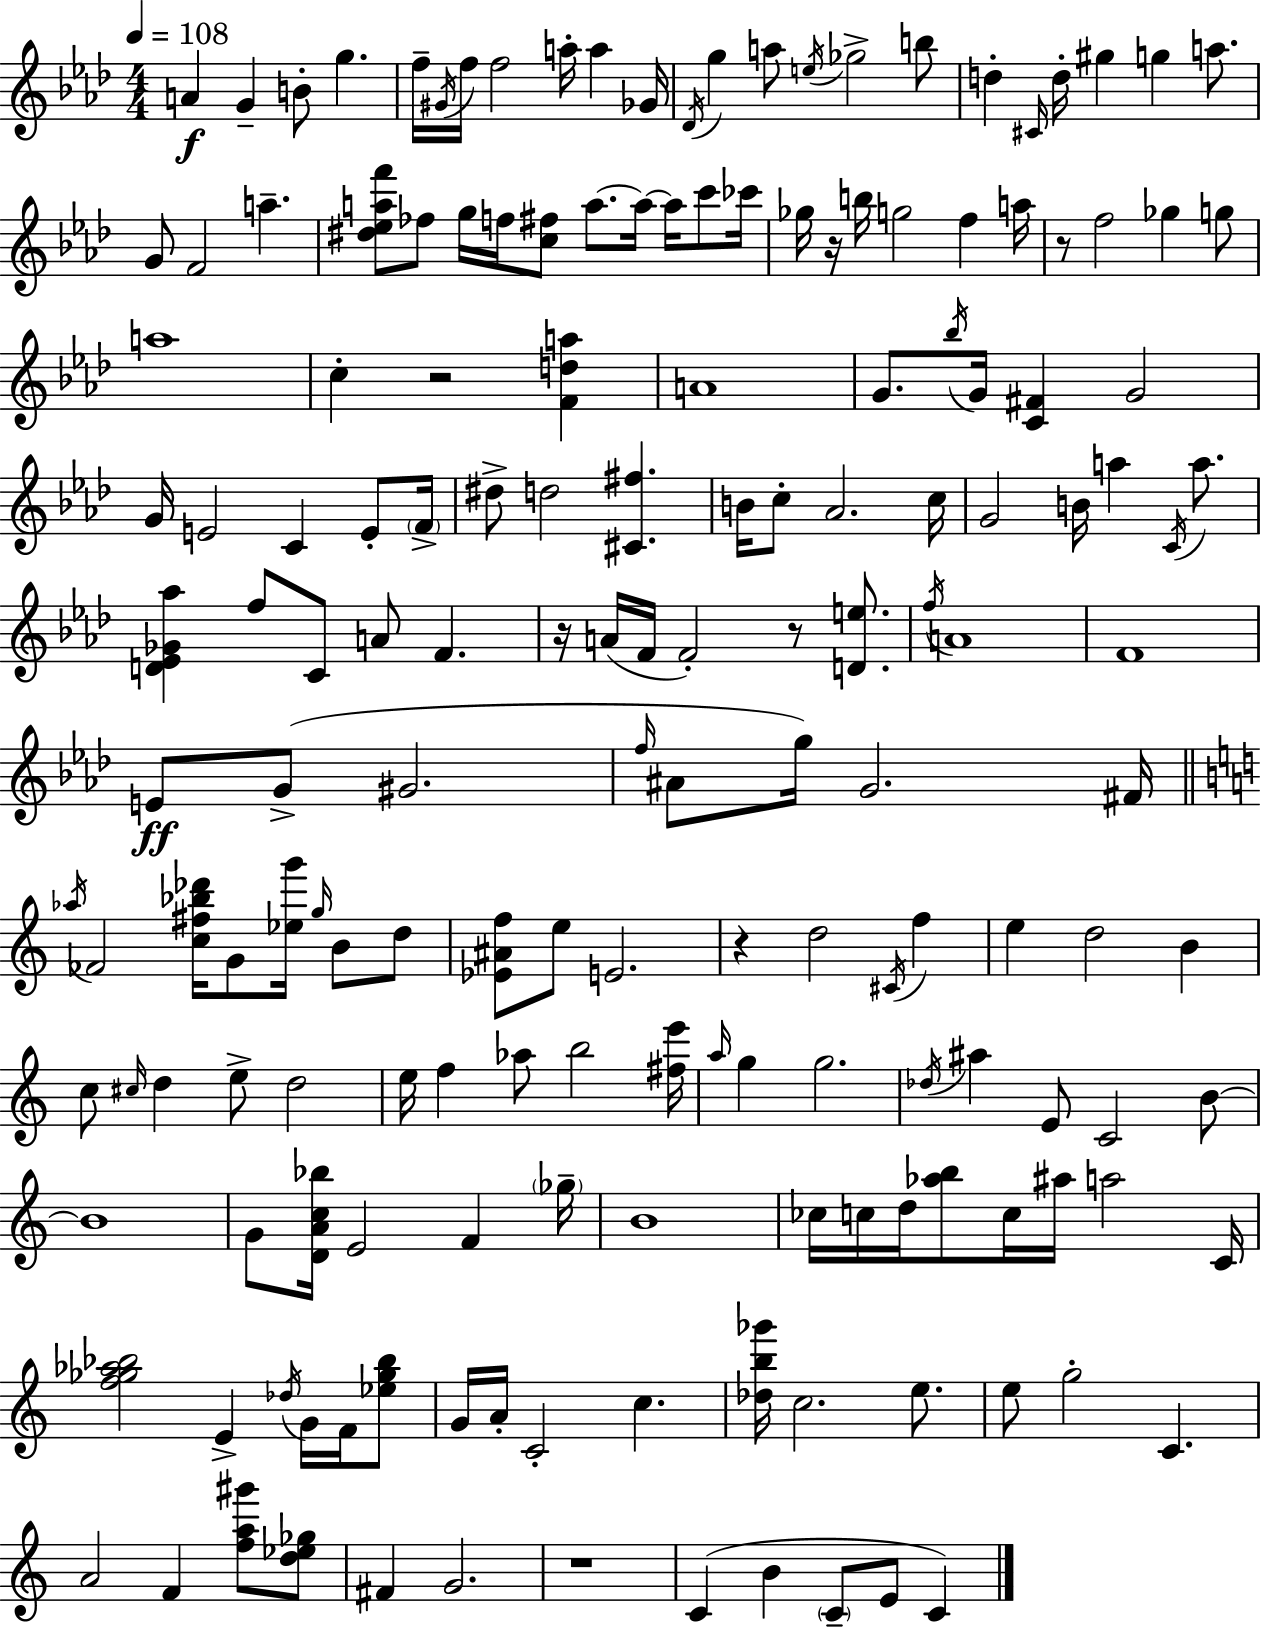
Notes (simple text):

A4/q G4/q B4/e G5/q. F5/s {G#4/s} F5/s F5/h A5/s A5/q Gb4/s {Db4/s} G5/q A5/e {E5/s} Gb5/h B5/e D5/q {C#4/s} D5/s G#5/q G5/q A5/e. G4/e F4/h A5/q. [D#5,Eb5,A5,F6]/e Fb5/e G5/s F5/s [C5,F#5]/e A5/e. A5/s A5/s C6/e Cb6/s Gb5/s R/s B5/s G5/h F5/q A5/s R/e F5/h Gb5/q G5/e A5/w C5/q R/h [F4,D5,A5]/q A4/w G4/e. {Bb5/s} G4/s [C4,F#4]/q G4/h G4/s E4/h C4/q E4/e F4/s D#5/e D5/h [C#4,F#5]/q. B4/s C5/e Ab4/h. C5/s G4/h B4/s A5/q {C4/s} A5/e. [D4,Eb4,Gb4,Ab5]/q F5/e C4/e A4/e F4/q. R/s A4/s F4/s F4/h R/e [D4,E5]/e. {F5/s} A4/w F4/w E4/e G4/e G#4/h. {F5/s} A#4/e G5/s G4/h. F#4/s {Ab5/s} Fb4/h [C5,F#5,Bb5,Db6]/s G4/e [Eb5,G6]/s {G5/s} B4/e D5/e [Eb4,A#4,F5]/e E5/e E4/h. R/q D5/h {C#4/s} F5/q E5/q D5/h B4/q C5/e {C#5/s} D5/q E5/e D5/h E5/s F5/q Ab5/e B5/h [F#5,E6]/s {A5/s} G5/q G5/h. {Db5/s} A#5/q E4/e C4/h B4/e B4/w G4/e [D4,A4,C5,Bb5]/s E4/h F4/q Gb5/s B4/w Cb5/s C5/s D5/s [Ab5,B5]/e C5/s A#5/s A5/h C4/s [F5,Gb5,Ab5,Bb5]/h E4/q {Db5/s} G4/s F4/s [Eb5,Gb5,Bb5]/e G4/s A4/s C4/h C5/q. [Db5,B5,Gb6]/s C5/h. E5/e. E5/e G5/h C4/q. A4/h F4/q [F5,A5,G#6]/e [D5,Eb5,Gb5]/e F#4/q G4/h. R/w C4/q B4/q C4/e E4/e C4/q